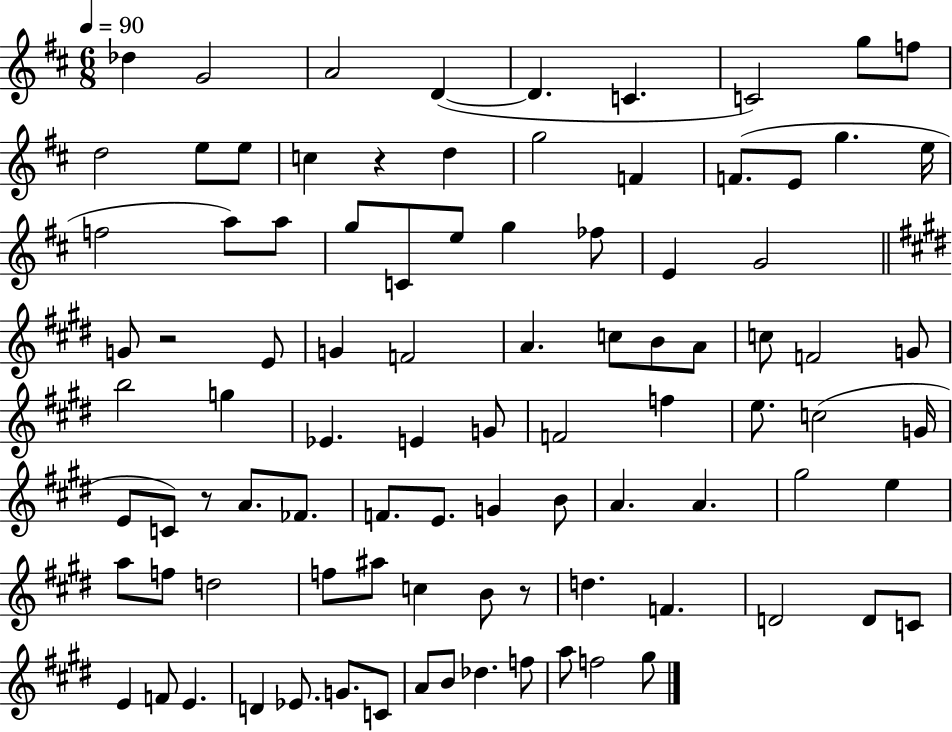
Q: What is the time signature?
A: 6/8